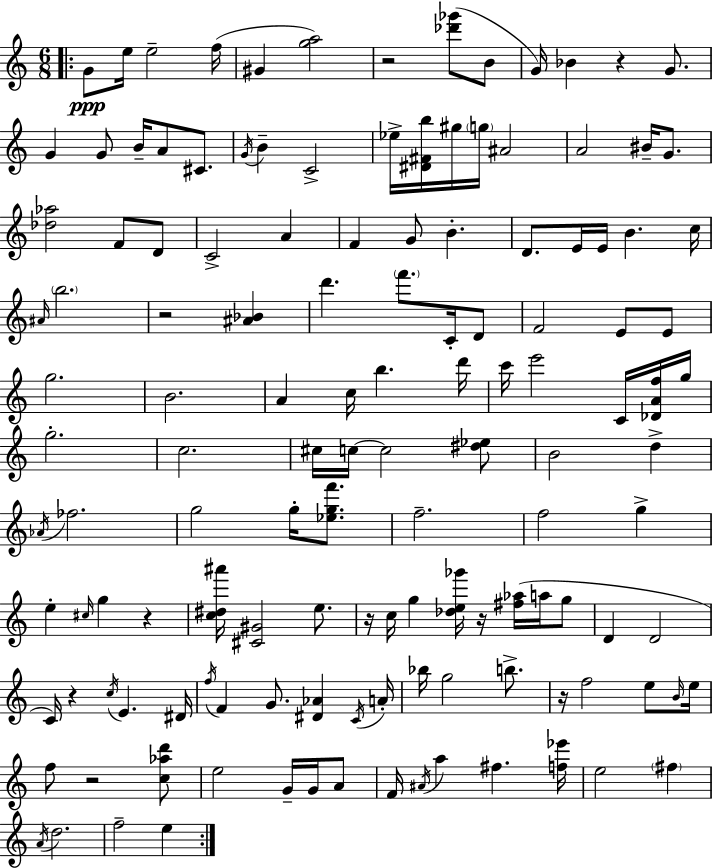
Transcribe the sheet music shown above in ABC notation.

X:1
T:
M:6/8
L:1/8
K:Am
|: !ppp!G e/2 !tenuto!e4 (f/2 | ^G2 [=ga]4) | z4 ([_d'_g'] B | G/2) _B2 z2 G3/2 |
G2 G !tenuto!B/2 A ^C3/2 | {/G/2} !tenuto!B2 !accent!C4 | !accent!_e/2 [^D^Fb]/2 ^g/2 =g/2 ^A4 | A4 !tenuto!^B/2 G3/2 |
[_d_a]4 F =D | !accent!C4 A2 | F2 G .B3 | D3/2 E/2 E/2 B3 c/2 |
{^A/2} b6 | z4 [^A_B]2 | d'3 f'3/2 .C/2 D | F4 E E |
g6 | B6 | A2 c/2 b3 d'/2 | c'/2 e'4 C/2 [_DAf]/2 g/2 |
.g6 | c6 | ^c/2 =c/2- =c4 [^d_e] | B4 !accent!d2 |
{/_A/2} _f6 | g4 .g/2 [_egf']3/2 | !tenuto!f6 | f4 !accent!g2 |
.e2 {^c/2} g2 z2 | [c^d^a']/2 [^C^G]4 e3/2 | z/2 c/2 g2 [_de_g']/2 z/2 ([^f_a]/2 =a/2 =g | D2 D4 |
C/2) z2 {/c/2} E3 ^D/2 | {/f/2} F2 G3/2 [^D_A]2 {/C/2} .=A/2 | _b/2 g4 !accent!=b3/2 | z/2 f4 e {B/2} e/2 |
f z4 [c_ad'] | e4 !tenuto!G/2 G/2 A | F/2 {/^A/2} =a2 ^f3 [=f_e']/2 | e4 ^f2 |
{/A/2} d6 | !tenuto!f4 e2 :|